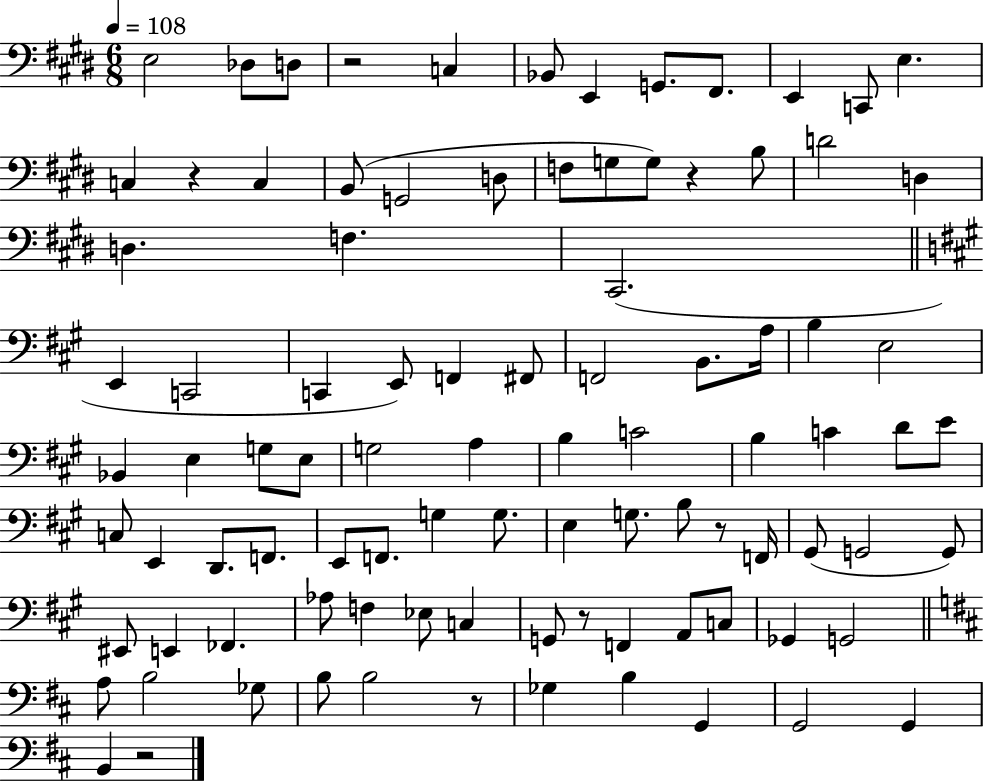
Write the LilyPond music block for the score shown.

{
  \clef bass
  \numericTimeSignature
  \time 6/8
  \key e \major
  \tempo 4 = 108
  e2 des8 d8 | r2 c4 | bes,8 e,4 g,8. fis,8. | e,4 c,8 e4. | \break c4 r4 c4 | b,8( g,2 d8 | f8 g8 g8) r4 b8 | d'2 d4 | \break d4. f4. | cis,2.( | \bar "||" \break \key a \major e,4 c,2 | c,4 e,8) f,4 fis,8 | f,2 b,8. a16 | b4 e2 | \break bes,4 e4 g8 e8 | g2 a4 | b4 c'2 | b4 c'4 d'8 e'8 | \break c8 e,4 d,8. f,8. | e,8 f,8. g4 g8. | e4 g8. b8 r8 f,16 | gis,8( g,2 g,8) | \break eis,8 e,4 fes,4. | aes8 f4 ees8 c4 | g,8 r8 f,4 a,8 c8 | ges,4 g,2 | \break \bar "||" \break \key b \minor a8 b2 ges8 | b8 b2 r8 | ges4 b4 g,4 | g,2 g,4 | \break b,4 r2 | \bar "|."
}